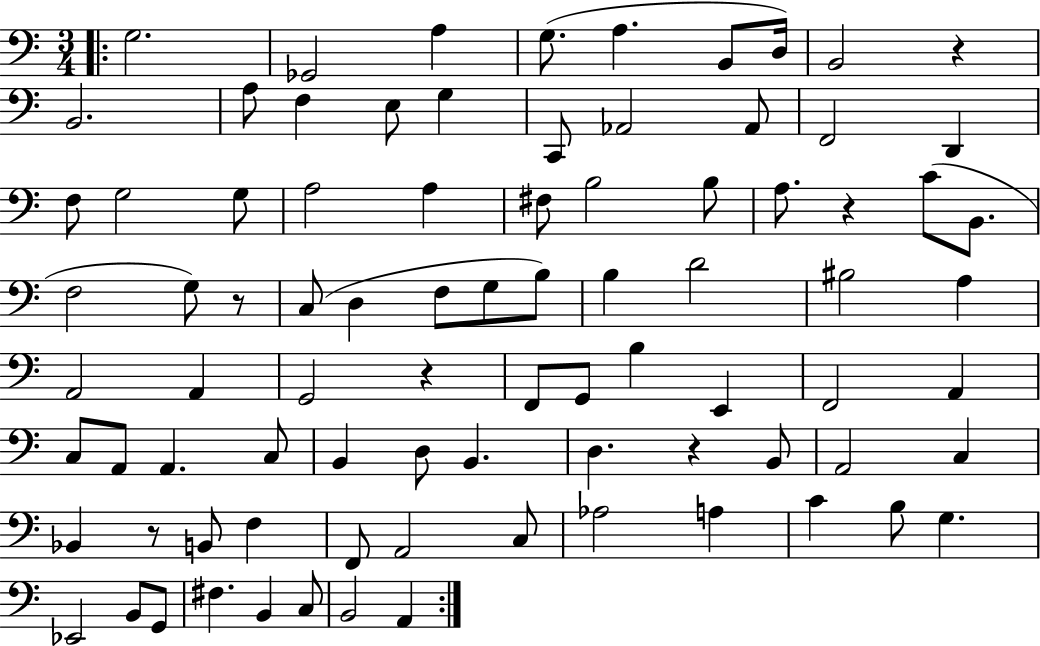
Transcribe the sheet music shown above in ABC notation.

X:1
T:
M:3/4
L:1/8
K:C clef=bass
|: G,6 | _G,,4 A,2 | (G,3/2 A,3 B,, D,/2) | B,,4 z2 |
B,,6 | A, F,2 E, G,2 | C,, _A,,4 _A,, | F,,4 D,,2 |
F, G,4 G, | A,4 A,2 | ^F, B,4 B, | A,3/2 z2 (C B,,3/2 |
F,4 G,) z | (C, D,2 F, G, B,) | B,2 D4 | ^B,4 A,2 |
A,,4 A,,2 | G,,4 z2 | F,, G,, B,2 E,,2 | F,,4 A,,2 |
C, A,, A,,3 C, | B,,2 D, B,,3 | D,3 z2 B,, | A,,4 C,2 |
_B,,2 z =B,, F,2 | F,, A,,4 C, | _A,4 =A,2 | C2 B, G,3 |
_E,,4 B,, G,, | ^F,3 B,,2 C, | B,,4 A,,2 :|